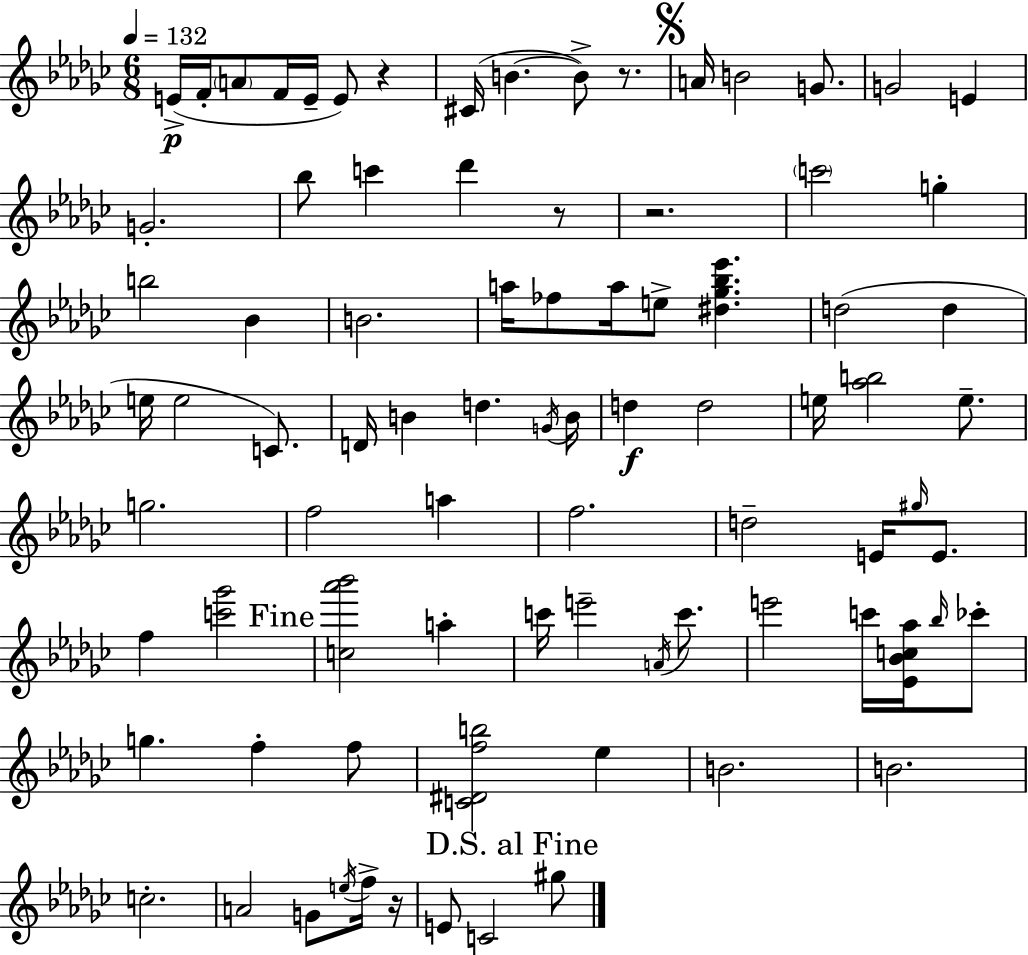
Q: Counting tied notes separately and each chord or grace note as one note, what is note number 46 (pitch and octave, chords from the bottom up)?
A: A5